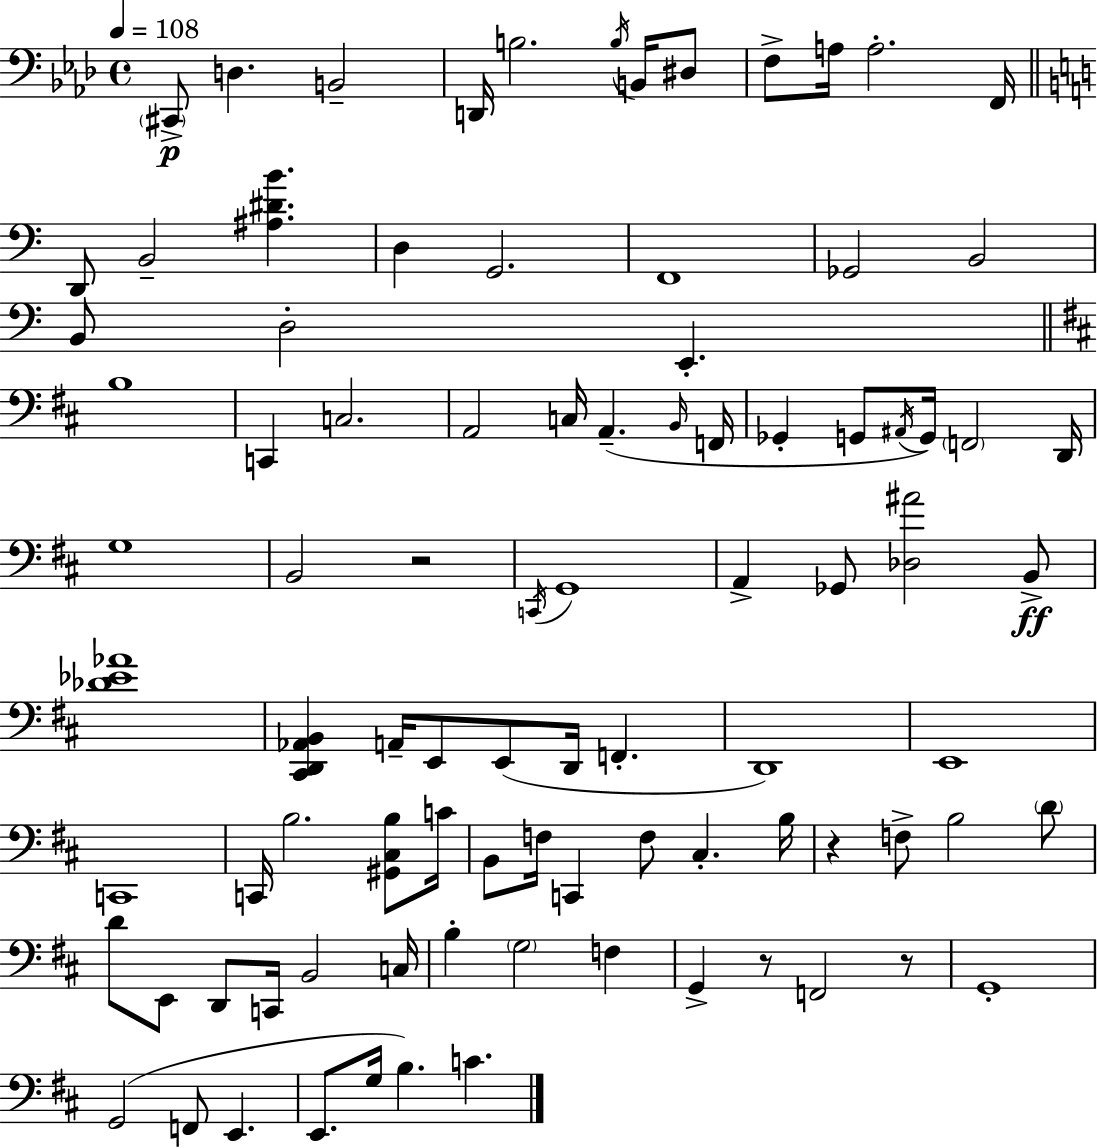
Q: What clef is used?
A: bass